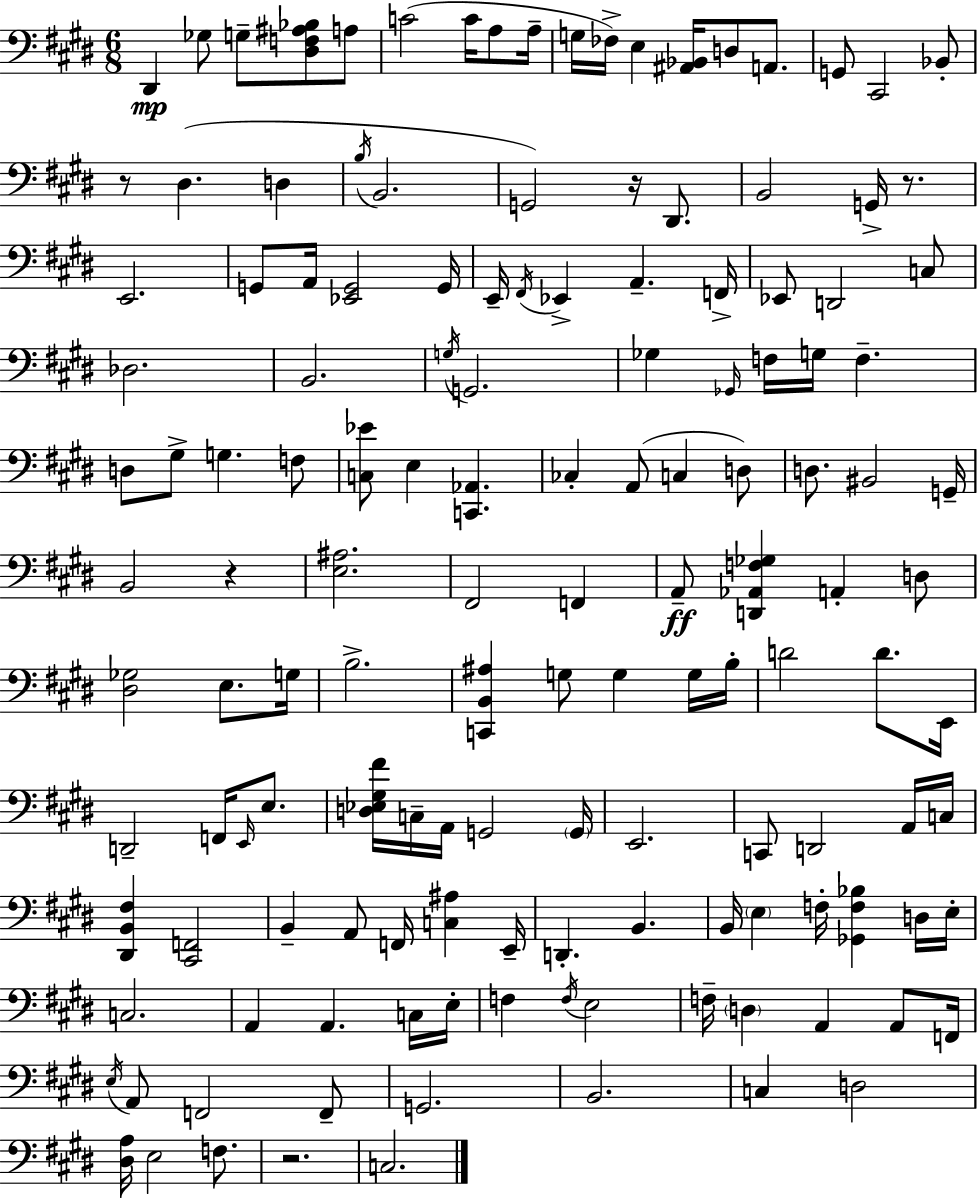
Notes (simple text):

D#2/q Gb3/e G3/e [D#3,F3,A#3,Bb3]/e A3/e C4/h C4/s A3/e A3/s G3/s Fb3/s E3/q [A#2,Bb2]/s D3/e A2/e. G2/e C#2/h Bb2/e R/e D#3/q. D3/q {B3/s} B2/h. G2/h R/s D#2/e. B2/h G2/s R/e. E2/h. G2/e A2/s [Eb2,G2]/h G2/s E2/s {F#2/s} Eb2/q A2/q. F2/s Eb2/e D2/h C3/e Db3/h. B2/h. {G3/s} G2/h. Gb3/q {Gb2/s} F3/s G3/s F3/q. D3/e G#3/e G3/q. F3/e [C3,Eb4]/e E3/q [C2,Ab2]/q. Cb3/q A2/e C3/q D3/e D3/e. B#2/h G2/s B2/h R/q [E3,A#3]/h. F#2/h F2/q A2/e [D2,Ab2,F3,Gb3]/q A2/q D3/e [D#3,Gb3]/h E3/e. G3/s B3/h. [C2,B2,A#3]/q G3/e G3/q G3/s B3/s D4/h D4/e. E2/s D2/h F2/s {E2/s} E3/e. [D3,Eb3,G#3,F#4]/s C3/s A2/s G2/h G2/s E2/h. C2/e D2/h A2/s C3/s [D#2,B2,F#3]/q [C#2,F2]/h B2/q A2/e F2/s [C3,A#3]/q E2/s D2/q. B2/q. B2/s E3/q F3/s [Gb2,F3,Bb3]/q D3/s E3/s C3/h. A2/q A2/q. C3/s E3/s F3/q {F3/s} E3/h F3/s D3/q A2/q A2/e F2/s {E3/s} A2/e F2/h F2/e G2/h. B2/h. C3/q D3/h [D#3,A3]/s E3/h F3/e. R/h. C3/h.